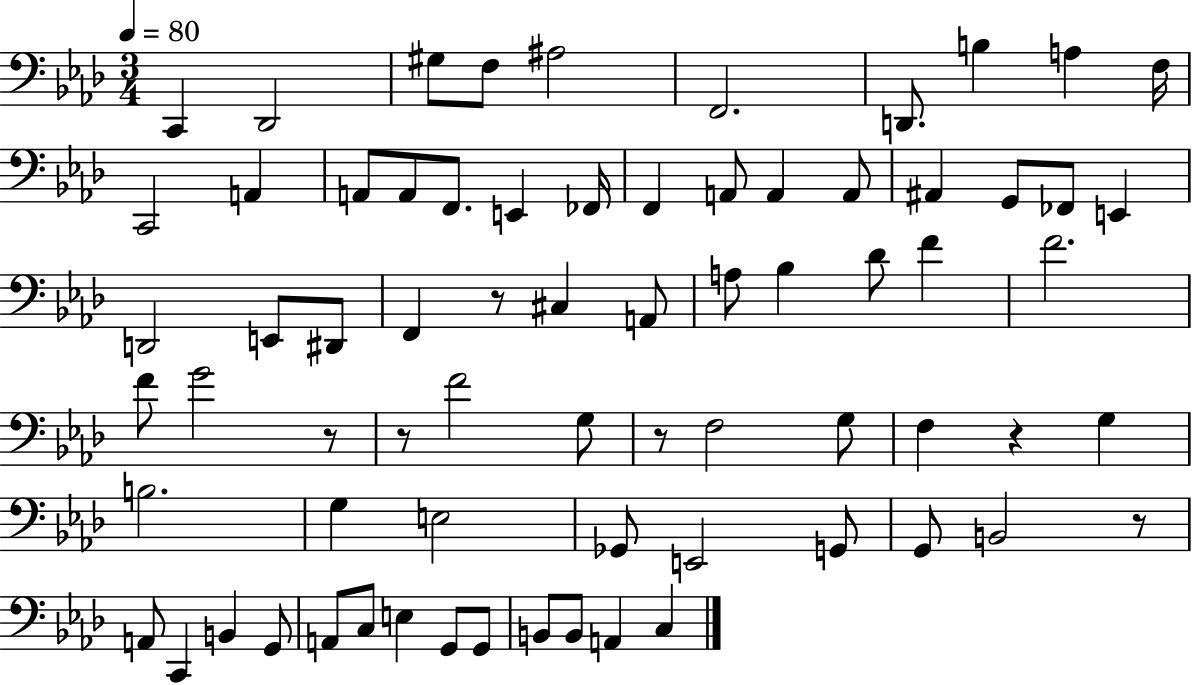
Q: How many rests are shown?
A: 6